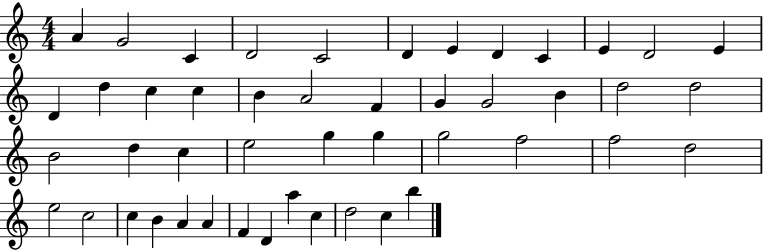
A4/q G4/h C4/q D4/h C4/h D4/q E4/q D4/q C4/q E4/q D4/h E4/q D4/q D5/q C5/q C5/q B4/q A4/h F4/q G4/q G4/h B4/q D5/h D5/h B4/h D5/q C5/q E5/h G5/q G5/q G5/h F5/h F5/h D5/h E5/h C5/h C5/q B4/q A4/q A4/q F4/q D4/q A5/q C5/q D5/h C5/q B5/q